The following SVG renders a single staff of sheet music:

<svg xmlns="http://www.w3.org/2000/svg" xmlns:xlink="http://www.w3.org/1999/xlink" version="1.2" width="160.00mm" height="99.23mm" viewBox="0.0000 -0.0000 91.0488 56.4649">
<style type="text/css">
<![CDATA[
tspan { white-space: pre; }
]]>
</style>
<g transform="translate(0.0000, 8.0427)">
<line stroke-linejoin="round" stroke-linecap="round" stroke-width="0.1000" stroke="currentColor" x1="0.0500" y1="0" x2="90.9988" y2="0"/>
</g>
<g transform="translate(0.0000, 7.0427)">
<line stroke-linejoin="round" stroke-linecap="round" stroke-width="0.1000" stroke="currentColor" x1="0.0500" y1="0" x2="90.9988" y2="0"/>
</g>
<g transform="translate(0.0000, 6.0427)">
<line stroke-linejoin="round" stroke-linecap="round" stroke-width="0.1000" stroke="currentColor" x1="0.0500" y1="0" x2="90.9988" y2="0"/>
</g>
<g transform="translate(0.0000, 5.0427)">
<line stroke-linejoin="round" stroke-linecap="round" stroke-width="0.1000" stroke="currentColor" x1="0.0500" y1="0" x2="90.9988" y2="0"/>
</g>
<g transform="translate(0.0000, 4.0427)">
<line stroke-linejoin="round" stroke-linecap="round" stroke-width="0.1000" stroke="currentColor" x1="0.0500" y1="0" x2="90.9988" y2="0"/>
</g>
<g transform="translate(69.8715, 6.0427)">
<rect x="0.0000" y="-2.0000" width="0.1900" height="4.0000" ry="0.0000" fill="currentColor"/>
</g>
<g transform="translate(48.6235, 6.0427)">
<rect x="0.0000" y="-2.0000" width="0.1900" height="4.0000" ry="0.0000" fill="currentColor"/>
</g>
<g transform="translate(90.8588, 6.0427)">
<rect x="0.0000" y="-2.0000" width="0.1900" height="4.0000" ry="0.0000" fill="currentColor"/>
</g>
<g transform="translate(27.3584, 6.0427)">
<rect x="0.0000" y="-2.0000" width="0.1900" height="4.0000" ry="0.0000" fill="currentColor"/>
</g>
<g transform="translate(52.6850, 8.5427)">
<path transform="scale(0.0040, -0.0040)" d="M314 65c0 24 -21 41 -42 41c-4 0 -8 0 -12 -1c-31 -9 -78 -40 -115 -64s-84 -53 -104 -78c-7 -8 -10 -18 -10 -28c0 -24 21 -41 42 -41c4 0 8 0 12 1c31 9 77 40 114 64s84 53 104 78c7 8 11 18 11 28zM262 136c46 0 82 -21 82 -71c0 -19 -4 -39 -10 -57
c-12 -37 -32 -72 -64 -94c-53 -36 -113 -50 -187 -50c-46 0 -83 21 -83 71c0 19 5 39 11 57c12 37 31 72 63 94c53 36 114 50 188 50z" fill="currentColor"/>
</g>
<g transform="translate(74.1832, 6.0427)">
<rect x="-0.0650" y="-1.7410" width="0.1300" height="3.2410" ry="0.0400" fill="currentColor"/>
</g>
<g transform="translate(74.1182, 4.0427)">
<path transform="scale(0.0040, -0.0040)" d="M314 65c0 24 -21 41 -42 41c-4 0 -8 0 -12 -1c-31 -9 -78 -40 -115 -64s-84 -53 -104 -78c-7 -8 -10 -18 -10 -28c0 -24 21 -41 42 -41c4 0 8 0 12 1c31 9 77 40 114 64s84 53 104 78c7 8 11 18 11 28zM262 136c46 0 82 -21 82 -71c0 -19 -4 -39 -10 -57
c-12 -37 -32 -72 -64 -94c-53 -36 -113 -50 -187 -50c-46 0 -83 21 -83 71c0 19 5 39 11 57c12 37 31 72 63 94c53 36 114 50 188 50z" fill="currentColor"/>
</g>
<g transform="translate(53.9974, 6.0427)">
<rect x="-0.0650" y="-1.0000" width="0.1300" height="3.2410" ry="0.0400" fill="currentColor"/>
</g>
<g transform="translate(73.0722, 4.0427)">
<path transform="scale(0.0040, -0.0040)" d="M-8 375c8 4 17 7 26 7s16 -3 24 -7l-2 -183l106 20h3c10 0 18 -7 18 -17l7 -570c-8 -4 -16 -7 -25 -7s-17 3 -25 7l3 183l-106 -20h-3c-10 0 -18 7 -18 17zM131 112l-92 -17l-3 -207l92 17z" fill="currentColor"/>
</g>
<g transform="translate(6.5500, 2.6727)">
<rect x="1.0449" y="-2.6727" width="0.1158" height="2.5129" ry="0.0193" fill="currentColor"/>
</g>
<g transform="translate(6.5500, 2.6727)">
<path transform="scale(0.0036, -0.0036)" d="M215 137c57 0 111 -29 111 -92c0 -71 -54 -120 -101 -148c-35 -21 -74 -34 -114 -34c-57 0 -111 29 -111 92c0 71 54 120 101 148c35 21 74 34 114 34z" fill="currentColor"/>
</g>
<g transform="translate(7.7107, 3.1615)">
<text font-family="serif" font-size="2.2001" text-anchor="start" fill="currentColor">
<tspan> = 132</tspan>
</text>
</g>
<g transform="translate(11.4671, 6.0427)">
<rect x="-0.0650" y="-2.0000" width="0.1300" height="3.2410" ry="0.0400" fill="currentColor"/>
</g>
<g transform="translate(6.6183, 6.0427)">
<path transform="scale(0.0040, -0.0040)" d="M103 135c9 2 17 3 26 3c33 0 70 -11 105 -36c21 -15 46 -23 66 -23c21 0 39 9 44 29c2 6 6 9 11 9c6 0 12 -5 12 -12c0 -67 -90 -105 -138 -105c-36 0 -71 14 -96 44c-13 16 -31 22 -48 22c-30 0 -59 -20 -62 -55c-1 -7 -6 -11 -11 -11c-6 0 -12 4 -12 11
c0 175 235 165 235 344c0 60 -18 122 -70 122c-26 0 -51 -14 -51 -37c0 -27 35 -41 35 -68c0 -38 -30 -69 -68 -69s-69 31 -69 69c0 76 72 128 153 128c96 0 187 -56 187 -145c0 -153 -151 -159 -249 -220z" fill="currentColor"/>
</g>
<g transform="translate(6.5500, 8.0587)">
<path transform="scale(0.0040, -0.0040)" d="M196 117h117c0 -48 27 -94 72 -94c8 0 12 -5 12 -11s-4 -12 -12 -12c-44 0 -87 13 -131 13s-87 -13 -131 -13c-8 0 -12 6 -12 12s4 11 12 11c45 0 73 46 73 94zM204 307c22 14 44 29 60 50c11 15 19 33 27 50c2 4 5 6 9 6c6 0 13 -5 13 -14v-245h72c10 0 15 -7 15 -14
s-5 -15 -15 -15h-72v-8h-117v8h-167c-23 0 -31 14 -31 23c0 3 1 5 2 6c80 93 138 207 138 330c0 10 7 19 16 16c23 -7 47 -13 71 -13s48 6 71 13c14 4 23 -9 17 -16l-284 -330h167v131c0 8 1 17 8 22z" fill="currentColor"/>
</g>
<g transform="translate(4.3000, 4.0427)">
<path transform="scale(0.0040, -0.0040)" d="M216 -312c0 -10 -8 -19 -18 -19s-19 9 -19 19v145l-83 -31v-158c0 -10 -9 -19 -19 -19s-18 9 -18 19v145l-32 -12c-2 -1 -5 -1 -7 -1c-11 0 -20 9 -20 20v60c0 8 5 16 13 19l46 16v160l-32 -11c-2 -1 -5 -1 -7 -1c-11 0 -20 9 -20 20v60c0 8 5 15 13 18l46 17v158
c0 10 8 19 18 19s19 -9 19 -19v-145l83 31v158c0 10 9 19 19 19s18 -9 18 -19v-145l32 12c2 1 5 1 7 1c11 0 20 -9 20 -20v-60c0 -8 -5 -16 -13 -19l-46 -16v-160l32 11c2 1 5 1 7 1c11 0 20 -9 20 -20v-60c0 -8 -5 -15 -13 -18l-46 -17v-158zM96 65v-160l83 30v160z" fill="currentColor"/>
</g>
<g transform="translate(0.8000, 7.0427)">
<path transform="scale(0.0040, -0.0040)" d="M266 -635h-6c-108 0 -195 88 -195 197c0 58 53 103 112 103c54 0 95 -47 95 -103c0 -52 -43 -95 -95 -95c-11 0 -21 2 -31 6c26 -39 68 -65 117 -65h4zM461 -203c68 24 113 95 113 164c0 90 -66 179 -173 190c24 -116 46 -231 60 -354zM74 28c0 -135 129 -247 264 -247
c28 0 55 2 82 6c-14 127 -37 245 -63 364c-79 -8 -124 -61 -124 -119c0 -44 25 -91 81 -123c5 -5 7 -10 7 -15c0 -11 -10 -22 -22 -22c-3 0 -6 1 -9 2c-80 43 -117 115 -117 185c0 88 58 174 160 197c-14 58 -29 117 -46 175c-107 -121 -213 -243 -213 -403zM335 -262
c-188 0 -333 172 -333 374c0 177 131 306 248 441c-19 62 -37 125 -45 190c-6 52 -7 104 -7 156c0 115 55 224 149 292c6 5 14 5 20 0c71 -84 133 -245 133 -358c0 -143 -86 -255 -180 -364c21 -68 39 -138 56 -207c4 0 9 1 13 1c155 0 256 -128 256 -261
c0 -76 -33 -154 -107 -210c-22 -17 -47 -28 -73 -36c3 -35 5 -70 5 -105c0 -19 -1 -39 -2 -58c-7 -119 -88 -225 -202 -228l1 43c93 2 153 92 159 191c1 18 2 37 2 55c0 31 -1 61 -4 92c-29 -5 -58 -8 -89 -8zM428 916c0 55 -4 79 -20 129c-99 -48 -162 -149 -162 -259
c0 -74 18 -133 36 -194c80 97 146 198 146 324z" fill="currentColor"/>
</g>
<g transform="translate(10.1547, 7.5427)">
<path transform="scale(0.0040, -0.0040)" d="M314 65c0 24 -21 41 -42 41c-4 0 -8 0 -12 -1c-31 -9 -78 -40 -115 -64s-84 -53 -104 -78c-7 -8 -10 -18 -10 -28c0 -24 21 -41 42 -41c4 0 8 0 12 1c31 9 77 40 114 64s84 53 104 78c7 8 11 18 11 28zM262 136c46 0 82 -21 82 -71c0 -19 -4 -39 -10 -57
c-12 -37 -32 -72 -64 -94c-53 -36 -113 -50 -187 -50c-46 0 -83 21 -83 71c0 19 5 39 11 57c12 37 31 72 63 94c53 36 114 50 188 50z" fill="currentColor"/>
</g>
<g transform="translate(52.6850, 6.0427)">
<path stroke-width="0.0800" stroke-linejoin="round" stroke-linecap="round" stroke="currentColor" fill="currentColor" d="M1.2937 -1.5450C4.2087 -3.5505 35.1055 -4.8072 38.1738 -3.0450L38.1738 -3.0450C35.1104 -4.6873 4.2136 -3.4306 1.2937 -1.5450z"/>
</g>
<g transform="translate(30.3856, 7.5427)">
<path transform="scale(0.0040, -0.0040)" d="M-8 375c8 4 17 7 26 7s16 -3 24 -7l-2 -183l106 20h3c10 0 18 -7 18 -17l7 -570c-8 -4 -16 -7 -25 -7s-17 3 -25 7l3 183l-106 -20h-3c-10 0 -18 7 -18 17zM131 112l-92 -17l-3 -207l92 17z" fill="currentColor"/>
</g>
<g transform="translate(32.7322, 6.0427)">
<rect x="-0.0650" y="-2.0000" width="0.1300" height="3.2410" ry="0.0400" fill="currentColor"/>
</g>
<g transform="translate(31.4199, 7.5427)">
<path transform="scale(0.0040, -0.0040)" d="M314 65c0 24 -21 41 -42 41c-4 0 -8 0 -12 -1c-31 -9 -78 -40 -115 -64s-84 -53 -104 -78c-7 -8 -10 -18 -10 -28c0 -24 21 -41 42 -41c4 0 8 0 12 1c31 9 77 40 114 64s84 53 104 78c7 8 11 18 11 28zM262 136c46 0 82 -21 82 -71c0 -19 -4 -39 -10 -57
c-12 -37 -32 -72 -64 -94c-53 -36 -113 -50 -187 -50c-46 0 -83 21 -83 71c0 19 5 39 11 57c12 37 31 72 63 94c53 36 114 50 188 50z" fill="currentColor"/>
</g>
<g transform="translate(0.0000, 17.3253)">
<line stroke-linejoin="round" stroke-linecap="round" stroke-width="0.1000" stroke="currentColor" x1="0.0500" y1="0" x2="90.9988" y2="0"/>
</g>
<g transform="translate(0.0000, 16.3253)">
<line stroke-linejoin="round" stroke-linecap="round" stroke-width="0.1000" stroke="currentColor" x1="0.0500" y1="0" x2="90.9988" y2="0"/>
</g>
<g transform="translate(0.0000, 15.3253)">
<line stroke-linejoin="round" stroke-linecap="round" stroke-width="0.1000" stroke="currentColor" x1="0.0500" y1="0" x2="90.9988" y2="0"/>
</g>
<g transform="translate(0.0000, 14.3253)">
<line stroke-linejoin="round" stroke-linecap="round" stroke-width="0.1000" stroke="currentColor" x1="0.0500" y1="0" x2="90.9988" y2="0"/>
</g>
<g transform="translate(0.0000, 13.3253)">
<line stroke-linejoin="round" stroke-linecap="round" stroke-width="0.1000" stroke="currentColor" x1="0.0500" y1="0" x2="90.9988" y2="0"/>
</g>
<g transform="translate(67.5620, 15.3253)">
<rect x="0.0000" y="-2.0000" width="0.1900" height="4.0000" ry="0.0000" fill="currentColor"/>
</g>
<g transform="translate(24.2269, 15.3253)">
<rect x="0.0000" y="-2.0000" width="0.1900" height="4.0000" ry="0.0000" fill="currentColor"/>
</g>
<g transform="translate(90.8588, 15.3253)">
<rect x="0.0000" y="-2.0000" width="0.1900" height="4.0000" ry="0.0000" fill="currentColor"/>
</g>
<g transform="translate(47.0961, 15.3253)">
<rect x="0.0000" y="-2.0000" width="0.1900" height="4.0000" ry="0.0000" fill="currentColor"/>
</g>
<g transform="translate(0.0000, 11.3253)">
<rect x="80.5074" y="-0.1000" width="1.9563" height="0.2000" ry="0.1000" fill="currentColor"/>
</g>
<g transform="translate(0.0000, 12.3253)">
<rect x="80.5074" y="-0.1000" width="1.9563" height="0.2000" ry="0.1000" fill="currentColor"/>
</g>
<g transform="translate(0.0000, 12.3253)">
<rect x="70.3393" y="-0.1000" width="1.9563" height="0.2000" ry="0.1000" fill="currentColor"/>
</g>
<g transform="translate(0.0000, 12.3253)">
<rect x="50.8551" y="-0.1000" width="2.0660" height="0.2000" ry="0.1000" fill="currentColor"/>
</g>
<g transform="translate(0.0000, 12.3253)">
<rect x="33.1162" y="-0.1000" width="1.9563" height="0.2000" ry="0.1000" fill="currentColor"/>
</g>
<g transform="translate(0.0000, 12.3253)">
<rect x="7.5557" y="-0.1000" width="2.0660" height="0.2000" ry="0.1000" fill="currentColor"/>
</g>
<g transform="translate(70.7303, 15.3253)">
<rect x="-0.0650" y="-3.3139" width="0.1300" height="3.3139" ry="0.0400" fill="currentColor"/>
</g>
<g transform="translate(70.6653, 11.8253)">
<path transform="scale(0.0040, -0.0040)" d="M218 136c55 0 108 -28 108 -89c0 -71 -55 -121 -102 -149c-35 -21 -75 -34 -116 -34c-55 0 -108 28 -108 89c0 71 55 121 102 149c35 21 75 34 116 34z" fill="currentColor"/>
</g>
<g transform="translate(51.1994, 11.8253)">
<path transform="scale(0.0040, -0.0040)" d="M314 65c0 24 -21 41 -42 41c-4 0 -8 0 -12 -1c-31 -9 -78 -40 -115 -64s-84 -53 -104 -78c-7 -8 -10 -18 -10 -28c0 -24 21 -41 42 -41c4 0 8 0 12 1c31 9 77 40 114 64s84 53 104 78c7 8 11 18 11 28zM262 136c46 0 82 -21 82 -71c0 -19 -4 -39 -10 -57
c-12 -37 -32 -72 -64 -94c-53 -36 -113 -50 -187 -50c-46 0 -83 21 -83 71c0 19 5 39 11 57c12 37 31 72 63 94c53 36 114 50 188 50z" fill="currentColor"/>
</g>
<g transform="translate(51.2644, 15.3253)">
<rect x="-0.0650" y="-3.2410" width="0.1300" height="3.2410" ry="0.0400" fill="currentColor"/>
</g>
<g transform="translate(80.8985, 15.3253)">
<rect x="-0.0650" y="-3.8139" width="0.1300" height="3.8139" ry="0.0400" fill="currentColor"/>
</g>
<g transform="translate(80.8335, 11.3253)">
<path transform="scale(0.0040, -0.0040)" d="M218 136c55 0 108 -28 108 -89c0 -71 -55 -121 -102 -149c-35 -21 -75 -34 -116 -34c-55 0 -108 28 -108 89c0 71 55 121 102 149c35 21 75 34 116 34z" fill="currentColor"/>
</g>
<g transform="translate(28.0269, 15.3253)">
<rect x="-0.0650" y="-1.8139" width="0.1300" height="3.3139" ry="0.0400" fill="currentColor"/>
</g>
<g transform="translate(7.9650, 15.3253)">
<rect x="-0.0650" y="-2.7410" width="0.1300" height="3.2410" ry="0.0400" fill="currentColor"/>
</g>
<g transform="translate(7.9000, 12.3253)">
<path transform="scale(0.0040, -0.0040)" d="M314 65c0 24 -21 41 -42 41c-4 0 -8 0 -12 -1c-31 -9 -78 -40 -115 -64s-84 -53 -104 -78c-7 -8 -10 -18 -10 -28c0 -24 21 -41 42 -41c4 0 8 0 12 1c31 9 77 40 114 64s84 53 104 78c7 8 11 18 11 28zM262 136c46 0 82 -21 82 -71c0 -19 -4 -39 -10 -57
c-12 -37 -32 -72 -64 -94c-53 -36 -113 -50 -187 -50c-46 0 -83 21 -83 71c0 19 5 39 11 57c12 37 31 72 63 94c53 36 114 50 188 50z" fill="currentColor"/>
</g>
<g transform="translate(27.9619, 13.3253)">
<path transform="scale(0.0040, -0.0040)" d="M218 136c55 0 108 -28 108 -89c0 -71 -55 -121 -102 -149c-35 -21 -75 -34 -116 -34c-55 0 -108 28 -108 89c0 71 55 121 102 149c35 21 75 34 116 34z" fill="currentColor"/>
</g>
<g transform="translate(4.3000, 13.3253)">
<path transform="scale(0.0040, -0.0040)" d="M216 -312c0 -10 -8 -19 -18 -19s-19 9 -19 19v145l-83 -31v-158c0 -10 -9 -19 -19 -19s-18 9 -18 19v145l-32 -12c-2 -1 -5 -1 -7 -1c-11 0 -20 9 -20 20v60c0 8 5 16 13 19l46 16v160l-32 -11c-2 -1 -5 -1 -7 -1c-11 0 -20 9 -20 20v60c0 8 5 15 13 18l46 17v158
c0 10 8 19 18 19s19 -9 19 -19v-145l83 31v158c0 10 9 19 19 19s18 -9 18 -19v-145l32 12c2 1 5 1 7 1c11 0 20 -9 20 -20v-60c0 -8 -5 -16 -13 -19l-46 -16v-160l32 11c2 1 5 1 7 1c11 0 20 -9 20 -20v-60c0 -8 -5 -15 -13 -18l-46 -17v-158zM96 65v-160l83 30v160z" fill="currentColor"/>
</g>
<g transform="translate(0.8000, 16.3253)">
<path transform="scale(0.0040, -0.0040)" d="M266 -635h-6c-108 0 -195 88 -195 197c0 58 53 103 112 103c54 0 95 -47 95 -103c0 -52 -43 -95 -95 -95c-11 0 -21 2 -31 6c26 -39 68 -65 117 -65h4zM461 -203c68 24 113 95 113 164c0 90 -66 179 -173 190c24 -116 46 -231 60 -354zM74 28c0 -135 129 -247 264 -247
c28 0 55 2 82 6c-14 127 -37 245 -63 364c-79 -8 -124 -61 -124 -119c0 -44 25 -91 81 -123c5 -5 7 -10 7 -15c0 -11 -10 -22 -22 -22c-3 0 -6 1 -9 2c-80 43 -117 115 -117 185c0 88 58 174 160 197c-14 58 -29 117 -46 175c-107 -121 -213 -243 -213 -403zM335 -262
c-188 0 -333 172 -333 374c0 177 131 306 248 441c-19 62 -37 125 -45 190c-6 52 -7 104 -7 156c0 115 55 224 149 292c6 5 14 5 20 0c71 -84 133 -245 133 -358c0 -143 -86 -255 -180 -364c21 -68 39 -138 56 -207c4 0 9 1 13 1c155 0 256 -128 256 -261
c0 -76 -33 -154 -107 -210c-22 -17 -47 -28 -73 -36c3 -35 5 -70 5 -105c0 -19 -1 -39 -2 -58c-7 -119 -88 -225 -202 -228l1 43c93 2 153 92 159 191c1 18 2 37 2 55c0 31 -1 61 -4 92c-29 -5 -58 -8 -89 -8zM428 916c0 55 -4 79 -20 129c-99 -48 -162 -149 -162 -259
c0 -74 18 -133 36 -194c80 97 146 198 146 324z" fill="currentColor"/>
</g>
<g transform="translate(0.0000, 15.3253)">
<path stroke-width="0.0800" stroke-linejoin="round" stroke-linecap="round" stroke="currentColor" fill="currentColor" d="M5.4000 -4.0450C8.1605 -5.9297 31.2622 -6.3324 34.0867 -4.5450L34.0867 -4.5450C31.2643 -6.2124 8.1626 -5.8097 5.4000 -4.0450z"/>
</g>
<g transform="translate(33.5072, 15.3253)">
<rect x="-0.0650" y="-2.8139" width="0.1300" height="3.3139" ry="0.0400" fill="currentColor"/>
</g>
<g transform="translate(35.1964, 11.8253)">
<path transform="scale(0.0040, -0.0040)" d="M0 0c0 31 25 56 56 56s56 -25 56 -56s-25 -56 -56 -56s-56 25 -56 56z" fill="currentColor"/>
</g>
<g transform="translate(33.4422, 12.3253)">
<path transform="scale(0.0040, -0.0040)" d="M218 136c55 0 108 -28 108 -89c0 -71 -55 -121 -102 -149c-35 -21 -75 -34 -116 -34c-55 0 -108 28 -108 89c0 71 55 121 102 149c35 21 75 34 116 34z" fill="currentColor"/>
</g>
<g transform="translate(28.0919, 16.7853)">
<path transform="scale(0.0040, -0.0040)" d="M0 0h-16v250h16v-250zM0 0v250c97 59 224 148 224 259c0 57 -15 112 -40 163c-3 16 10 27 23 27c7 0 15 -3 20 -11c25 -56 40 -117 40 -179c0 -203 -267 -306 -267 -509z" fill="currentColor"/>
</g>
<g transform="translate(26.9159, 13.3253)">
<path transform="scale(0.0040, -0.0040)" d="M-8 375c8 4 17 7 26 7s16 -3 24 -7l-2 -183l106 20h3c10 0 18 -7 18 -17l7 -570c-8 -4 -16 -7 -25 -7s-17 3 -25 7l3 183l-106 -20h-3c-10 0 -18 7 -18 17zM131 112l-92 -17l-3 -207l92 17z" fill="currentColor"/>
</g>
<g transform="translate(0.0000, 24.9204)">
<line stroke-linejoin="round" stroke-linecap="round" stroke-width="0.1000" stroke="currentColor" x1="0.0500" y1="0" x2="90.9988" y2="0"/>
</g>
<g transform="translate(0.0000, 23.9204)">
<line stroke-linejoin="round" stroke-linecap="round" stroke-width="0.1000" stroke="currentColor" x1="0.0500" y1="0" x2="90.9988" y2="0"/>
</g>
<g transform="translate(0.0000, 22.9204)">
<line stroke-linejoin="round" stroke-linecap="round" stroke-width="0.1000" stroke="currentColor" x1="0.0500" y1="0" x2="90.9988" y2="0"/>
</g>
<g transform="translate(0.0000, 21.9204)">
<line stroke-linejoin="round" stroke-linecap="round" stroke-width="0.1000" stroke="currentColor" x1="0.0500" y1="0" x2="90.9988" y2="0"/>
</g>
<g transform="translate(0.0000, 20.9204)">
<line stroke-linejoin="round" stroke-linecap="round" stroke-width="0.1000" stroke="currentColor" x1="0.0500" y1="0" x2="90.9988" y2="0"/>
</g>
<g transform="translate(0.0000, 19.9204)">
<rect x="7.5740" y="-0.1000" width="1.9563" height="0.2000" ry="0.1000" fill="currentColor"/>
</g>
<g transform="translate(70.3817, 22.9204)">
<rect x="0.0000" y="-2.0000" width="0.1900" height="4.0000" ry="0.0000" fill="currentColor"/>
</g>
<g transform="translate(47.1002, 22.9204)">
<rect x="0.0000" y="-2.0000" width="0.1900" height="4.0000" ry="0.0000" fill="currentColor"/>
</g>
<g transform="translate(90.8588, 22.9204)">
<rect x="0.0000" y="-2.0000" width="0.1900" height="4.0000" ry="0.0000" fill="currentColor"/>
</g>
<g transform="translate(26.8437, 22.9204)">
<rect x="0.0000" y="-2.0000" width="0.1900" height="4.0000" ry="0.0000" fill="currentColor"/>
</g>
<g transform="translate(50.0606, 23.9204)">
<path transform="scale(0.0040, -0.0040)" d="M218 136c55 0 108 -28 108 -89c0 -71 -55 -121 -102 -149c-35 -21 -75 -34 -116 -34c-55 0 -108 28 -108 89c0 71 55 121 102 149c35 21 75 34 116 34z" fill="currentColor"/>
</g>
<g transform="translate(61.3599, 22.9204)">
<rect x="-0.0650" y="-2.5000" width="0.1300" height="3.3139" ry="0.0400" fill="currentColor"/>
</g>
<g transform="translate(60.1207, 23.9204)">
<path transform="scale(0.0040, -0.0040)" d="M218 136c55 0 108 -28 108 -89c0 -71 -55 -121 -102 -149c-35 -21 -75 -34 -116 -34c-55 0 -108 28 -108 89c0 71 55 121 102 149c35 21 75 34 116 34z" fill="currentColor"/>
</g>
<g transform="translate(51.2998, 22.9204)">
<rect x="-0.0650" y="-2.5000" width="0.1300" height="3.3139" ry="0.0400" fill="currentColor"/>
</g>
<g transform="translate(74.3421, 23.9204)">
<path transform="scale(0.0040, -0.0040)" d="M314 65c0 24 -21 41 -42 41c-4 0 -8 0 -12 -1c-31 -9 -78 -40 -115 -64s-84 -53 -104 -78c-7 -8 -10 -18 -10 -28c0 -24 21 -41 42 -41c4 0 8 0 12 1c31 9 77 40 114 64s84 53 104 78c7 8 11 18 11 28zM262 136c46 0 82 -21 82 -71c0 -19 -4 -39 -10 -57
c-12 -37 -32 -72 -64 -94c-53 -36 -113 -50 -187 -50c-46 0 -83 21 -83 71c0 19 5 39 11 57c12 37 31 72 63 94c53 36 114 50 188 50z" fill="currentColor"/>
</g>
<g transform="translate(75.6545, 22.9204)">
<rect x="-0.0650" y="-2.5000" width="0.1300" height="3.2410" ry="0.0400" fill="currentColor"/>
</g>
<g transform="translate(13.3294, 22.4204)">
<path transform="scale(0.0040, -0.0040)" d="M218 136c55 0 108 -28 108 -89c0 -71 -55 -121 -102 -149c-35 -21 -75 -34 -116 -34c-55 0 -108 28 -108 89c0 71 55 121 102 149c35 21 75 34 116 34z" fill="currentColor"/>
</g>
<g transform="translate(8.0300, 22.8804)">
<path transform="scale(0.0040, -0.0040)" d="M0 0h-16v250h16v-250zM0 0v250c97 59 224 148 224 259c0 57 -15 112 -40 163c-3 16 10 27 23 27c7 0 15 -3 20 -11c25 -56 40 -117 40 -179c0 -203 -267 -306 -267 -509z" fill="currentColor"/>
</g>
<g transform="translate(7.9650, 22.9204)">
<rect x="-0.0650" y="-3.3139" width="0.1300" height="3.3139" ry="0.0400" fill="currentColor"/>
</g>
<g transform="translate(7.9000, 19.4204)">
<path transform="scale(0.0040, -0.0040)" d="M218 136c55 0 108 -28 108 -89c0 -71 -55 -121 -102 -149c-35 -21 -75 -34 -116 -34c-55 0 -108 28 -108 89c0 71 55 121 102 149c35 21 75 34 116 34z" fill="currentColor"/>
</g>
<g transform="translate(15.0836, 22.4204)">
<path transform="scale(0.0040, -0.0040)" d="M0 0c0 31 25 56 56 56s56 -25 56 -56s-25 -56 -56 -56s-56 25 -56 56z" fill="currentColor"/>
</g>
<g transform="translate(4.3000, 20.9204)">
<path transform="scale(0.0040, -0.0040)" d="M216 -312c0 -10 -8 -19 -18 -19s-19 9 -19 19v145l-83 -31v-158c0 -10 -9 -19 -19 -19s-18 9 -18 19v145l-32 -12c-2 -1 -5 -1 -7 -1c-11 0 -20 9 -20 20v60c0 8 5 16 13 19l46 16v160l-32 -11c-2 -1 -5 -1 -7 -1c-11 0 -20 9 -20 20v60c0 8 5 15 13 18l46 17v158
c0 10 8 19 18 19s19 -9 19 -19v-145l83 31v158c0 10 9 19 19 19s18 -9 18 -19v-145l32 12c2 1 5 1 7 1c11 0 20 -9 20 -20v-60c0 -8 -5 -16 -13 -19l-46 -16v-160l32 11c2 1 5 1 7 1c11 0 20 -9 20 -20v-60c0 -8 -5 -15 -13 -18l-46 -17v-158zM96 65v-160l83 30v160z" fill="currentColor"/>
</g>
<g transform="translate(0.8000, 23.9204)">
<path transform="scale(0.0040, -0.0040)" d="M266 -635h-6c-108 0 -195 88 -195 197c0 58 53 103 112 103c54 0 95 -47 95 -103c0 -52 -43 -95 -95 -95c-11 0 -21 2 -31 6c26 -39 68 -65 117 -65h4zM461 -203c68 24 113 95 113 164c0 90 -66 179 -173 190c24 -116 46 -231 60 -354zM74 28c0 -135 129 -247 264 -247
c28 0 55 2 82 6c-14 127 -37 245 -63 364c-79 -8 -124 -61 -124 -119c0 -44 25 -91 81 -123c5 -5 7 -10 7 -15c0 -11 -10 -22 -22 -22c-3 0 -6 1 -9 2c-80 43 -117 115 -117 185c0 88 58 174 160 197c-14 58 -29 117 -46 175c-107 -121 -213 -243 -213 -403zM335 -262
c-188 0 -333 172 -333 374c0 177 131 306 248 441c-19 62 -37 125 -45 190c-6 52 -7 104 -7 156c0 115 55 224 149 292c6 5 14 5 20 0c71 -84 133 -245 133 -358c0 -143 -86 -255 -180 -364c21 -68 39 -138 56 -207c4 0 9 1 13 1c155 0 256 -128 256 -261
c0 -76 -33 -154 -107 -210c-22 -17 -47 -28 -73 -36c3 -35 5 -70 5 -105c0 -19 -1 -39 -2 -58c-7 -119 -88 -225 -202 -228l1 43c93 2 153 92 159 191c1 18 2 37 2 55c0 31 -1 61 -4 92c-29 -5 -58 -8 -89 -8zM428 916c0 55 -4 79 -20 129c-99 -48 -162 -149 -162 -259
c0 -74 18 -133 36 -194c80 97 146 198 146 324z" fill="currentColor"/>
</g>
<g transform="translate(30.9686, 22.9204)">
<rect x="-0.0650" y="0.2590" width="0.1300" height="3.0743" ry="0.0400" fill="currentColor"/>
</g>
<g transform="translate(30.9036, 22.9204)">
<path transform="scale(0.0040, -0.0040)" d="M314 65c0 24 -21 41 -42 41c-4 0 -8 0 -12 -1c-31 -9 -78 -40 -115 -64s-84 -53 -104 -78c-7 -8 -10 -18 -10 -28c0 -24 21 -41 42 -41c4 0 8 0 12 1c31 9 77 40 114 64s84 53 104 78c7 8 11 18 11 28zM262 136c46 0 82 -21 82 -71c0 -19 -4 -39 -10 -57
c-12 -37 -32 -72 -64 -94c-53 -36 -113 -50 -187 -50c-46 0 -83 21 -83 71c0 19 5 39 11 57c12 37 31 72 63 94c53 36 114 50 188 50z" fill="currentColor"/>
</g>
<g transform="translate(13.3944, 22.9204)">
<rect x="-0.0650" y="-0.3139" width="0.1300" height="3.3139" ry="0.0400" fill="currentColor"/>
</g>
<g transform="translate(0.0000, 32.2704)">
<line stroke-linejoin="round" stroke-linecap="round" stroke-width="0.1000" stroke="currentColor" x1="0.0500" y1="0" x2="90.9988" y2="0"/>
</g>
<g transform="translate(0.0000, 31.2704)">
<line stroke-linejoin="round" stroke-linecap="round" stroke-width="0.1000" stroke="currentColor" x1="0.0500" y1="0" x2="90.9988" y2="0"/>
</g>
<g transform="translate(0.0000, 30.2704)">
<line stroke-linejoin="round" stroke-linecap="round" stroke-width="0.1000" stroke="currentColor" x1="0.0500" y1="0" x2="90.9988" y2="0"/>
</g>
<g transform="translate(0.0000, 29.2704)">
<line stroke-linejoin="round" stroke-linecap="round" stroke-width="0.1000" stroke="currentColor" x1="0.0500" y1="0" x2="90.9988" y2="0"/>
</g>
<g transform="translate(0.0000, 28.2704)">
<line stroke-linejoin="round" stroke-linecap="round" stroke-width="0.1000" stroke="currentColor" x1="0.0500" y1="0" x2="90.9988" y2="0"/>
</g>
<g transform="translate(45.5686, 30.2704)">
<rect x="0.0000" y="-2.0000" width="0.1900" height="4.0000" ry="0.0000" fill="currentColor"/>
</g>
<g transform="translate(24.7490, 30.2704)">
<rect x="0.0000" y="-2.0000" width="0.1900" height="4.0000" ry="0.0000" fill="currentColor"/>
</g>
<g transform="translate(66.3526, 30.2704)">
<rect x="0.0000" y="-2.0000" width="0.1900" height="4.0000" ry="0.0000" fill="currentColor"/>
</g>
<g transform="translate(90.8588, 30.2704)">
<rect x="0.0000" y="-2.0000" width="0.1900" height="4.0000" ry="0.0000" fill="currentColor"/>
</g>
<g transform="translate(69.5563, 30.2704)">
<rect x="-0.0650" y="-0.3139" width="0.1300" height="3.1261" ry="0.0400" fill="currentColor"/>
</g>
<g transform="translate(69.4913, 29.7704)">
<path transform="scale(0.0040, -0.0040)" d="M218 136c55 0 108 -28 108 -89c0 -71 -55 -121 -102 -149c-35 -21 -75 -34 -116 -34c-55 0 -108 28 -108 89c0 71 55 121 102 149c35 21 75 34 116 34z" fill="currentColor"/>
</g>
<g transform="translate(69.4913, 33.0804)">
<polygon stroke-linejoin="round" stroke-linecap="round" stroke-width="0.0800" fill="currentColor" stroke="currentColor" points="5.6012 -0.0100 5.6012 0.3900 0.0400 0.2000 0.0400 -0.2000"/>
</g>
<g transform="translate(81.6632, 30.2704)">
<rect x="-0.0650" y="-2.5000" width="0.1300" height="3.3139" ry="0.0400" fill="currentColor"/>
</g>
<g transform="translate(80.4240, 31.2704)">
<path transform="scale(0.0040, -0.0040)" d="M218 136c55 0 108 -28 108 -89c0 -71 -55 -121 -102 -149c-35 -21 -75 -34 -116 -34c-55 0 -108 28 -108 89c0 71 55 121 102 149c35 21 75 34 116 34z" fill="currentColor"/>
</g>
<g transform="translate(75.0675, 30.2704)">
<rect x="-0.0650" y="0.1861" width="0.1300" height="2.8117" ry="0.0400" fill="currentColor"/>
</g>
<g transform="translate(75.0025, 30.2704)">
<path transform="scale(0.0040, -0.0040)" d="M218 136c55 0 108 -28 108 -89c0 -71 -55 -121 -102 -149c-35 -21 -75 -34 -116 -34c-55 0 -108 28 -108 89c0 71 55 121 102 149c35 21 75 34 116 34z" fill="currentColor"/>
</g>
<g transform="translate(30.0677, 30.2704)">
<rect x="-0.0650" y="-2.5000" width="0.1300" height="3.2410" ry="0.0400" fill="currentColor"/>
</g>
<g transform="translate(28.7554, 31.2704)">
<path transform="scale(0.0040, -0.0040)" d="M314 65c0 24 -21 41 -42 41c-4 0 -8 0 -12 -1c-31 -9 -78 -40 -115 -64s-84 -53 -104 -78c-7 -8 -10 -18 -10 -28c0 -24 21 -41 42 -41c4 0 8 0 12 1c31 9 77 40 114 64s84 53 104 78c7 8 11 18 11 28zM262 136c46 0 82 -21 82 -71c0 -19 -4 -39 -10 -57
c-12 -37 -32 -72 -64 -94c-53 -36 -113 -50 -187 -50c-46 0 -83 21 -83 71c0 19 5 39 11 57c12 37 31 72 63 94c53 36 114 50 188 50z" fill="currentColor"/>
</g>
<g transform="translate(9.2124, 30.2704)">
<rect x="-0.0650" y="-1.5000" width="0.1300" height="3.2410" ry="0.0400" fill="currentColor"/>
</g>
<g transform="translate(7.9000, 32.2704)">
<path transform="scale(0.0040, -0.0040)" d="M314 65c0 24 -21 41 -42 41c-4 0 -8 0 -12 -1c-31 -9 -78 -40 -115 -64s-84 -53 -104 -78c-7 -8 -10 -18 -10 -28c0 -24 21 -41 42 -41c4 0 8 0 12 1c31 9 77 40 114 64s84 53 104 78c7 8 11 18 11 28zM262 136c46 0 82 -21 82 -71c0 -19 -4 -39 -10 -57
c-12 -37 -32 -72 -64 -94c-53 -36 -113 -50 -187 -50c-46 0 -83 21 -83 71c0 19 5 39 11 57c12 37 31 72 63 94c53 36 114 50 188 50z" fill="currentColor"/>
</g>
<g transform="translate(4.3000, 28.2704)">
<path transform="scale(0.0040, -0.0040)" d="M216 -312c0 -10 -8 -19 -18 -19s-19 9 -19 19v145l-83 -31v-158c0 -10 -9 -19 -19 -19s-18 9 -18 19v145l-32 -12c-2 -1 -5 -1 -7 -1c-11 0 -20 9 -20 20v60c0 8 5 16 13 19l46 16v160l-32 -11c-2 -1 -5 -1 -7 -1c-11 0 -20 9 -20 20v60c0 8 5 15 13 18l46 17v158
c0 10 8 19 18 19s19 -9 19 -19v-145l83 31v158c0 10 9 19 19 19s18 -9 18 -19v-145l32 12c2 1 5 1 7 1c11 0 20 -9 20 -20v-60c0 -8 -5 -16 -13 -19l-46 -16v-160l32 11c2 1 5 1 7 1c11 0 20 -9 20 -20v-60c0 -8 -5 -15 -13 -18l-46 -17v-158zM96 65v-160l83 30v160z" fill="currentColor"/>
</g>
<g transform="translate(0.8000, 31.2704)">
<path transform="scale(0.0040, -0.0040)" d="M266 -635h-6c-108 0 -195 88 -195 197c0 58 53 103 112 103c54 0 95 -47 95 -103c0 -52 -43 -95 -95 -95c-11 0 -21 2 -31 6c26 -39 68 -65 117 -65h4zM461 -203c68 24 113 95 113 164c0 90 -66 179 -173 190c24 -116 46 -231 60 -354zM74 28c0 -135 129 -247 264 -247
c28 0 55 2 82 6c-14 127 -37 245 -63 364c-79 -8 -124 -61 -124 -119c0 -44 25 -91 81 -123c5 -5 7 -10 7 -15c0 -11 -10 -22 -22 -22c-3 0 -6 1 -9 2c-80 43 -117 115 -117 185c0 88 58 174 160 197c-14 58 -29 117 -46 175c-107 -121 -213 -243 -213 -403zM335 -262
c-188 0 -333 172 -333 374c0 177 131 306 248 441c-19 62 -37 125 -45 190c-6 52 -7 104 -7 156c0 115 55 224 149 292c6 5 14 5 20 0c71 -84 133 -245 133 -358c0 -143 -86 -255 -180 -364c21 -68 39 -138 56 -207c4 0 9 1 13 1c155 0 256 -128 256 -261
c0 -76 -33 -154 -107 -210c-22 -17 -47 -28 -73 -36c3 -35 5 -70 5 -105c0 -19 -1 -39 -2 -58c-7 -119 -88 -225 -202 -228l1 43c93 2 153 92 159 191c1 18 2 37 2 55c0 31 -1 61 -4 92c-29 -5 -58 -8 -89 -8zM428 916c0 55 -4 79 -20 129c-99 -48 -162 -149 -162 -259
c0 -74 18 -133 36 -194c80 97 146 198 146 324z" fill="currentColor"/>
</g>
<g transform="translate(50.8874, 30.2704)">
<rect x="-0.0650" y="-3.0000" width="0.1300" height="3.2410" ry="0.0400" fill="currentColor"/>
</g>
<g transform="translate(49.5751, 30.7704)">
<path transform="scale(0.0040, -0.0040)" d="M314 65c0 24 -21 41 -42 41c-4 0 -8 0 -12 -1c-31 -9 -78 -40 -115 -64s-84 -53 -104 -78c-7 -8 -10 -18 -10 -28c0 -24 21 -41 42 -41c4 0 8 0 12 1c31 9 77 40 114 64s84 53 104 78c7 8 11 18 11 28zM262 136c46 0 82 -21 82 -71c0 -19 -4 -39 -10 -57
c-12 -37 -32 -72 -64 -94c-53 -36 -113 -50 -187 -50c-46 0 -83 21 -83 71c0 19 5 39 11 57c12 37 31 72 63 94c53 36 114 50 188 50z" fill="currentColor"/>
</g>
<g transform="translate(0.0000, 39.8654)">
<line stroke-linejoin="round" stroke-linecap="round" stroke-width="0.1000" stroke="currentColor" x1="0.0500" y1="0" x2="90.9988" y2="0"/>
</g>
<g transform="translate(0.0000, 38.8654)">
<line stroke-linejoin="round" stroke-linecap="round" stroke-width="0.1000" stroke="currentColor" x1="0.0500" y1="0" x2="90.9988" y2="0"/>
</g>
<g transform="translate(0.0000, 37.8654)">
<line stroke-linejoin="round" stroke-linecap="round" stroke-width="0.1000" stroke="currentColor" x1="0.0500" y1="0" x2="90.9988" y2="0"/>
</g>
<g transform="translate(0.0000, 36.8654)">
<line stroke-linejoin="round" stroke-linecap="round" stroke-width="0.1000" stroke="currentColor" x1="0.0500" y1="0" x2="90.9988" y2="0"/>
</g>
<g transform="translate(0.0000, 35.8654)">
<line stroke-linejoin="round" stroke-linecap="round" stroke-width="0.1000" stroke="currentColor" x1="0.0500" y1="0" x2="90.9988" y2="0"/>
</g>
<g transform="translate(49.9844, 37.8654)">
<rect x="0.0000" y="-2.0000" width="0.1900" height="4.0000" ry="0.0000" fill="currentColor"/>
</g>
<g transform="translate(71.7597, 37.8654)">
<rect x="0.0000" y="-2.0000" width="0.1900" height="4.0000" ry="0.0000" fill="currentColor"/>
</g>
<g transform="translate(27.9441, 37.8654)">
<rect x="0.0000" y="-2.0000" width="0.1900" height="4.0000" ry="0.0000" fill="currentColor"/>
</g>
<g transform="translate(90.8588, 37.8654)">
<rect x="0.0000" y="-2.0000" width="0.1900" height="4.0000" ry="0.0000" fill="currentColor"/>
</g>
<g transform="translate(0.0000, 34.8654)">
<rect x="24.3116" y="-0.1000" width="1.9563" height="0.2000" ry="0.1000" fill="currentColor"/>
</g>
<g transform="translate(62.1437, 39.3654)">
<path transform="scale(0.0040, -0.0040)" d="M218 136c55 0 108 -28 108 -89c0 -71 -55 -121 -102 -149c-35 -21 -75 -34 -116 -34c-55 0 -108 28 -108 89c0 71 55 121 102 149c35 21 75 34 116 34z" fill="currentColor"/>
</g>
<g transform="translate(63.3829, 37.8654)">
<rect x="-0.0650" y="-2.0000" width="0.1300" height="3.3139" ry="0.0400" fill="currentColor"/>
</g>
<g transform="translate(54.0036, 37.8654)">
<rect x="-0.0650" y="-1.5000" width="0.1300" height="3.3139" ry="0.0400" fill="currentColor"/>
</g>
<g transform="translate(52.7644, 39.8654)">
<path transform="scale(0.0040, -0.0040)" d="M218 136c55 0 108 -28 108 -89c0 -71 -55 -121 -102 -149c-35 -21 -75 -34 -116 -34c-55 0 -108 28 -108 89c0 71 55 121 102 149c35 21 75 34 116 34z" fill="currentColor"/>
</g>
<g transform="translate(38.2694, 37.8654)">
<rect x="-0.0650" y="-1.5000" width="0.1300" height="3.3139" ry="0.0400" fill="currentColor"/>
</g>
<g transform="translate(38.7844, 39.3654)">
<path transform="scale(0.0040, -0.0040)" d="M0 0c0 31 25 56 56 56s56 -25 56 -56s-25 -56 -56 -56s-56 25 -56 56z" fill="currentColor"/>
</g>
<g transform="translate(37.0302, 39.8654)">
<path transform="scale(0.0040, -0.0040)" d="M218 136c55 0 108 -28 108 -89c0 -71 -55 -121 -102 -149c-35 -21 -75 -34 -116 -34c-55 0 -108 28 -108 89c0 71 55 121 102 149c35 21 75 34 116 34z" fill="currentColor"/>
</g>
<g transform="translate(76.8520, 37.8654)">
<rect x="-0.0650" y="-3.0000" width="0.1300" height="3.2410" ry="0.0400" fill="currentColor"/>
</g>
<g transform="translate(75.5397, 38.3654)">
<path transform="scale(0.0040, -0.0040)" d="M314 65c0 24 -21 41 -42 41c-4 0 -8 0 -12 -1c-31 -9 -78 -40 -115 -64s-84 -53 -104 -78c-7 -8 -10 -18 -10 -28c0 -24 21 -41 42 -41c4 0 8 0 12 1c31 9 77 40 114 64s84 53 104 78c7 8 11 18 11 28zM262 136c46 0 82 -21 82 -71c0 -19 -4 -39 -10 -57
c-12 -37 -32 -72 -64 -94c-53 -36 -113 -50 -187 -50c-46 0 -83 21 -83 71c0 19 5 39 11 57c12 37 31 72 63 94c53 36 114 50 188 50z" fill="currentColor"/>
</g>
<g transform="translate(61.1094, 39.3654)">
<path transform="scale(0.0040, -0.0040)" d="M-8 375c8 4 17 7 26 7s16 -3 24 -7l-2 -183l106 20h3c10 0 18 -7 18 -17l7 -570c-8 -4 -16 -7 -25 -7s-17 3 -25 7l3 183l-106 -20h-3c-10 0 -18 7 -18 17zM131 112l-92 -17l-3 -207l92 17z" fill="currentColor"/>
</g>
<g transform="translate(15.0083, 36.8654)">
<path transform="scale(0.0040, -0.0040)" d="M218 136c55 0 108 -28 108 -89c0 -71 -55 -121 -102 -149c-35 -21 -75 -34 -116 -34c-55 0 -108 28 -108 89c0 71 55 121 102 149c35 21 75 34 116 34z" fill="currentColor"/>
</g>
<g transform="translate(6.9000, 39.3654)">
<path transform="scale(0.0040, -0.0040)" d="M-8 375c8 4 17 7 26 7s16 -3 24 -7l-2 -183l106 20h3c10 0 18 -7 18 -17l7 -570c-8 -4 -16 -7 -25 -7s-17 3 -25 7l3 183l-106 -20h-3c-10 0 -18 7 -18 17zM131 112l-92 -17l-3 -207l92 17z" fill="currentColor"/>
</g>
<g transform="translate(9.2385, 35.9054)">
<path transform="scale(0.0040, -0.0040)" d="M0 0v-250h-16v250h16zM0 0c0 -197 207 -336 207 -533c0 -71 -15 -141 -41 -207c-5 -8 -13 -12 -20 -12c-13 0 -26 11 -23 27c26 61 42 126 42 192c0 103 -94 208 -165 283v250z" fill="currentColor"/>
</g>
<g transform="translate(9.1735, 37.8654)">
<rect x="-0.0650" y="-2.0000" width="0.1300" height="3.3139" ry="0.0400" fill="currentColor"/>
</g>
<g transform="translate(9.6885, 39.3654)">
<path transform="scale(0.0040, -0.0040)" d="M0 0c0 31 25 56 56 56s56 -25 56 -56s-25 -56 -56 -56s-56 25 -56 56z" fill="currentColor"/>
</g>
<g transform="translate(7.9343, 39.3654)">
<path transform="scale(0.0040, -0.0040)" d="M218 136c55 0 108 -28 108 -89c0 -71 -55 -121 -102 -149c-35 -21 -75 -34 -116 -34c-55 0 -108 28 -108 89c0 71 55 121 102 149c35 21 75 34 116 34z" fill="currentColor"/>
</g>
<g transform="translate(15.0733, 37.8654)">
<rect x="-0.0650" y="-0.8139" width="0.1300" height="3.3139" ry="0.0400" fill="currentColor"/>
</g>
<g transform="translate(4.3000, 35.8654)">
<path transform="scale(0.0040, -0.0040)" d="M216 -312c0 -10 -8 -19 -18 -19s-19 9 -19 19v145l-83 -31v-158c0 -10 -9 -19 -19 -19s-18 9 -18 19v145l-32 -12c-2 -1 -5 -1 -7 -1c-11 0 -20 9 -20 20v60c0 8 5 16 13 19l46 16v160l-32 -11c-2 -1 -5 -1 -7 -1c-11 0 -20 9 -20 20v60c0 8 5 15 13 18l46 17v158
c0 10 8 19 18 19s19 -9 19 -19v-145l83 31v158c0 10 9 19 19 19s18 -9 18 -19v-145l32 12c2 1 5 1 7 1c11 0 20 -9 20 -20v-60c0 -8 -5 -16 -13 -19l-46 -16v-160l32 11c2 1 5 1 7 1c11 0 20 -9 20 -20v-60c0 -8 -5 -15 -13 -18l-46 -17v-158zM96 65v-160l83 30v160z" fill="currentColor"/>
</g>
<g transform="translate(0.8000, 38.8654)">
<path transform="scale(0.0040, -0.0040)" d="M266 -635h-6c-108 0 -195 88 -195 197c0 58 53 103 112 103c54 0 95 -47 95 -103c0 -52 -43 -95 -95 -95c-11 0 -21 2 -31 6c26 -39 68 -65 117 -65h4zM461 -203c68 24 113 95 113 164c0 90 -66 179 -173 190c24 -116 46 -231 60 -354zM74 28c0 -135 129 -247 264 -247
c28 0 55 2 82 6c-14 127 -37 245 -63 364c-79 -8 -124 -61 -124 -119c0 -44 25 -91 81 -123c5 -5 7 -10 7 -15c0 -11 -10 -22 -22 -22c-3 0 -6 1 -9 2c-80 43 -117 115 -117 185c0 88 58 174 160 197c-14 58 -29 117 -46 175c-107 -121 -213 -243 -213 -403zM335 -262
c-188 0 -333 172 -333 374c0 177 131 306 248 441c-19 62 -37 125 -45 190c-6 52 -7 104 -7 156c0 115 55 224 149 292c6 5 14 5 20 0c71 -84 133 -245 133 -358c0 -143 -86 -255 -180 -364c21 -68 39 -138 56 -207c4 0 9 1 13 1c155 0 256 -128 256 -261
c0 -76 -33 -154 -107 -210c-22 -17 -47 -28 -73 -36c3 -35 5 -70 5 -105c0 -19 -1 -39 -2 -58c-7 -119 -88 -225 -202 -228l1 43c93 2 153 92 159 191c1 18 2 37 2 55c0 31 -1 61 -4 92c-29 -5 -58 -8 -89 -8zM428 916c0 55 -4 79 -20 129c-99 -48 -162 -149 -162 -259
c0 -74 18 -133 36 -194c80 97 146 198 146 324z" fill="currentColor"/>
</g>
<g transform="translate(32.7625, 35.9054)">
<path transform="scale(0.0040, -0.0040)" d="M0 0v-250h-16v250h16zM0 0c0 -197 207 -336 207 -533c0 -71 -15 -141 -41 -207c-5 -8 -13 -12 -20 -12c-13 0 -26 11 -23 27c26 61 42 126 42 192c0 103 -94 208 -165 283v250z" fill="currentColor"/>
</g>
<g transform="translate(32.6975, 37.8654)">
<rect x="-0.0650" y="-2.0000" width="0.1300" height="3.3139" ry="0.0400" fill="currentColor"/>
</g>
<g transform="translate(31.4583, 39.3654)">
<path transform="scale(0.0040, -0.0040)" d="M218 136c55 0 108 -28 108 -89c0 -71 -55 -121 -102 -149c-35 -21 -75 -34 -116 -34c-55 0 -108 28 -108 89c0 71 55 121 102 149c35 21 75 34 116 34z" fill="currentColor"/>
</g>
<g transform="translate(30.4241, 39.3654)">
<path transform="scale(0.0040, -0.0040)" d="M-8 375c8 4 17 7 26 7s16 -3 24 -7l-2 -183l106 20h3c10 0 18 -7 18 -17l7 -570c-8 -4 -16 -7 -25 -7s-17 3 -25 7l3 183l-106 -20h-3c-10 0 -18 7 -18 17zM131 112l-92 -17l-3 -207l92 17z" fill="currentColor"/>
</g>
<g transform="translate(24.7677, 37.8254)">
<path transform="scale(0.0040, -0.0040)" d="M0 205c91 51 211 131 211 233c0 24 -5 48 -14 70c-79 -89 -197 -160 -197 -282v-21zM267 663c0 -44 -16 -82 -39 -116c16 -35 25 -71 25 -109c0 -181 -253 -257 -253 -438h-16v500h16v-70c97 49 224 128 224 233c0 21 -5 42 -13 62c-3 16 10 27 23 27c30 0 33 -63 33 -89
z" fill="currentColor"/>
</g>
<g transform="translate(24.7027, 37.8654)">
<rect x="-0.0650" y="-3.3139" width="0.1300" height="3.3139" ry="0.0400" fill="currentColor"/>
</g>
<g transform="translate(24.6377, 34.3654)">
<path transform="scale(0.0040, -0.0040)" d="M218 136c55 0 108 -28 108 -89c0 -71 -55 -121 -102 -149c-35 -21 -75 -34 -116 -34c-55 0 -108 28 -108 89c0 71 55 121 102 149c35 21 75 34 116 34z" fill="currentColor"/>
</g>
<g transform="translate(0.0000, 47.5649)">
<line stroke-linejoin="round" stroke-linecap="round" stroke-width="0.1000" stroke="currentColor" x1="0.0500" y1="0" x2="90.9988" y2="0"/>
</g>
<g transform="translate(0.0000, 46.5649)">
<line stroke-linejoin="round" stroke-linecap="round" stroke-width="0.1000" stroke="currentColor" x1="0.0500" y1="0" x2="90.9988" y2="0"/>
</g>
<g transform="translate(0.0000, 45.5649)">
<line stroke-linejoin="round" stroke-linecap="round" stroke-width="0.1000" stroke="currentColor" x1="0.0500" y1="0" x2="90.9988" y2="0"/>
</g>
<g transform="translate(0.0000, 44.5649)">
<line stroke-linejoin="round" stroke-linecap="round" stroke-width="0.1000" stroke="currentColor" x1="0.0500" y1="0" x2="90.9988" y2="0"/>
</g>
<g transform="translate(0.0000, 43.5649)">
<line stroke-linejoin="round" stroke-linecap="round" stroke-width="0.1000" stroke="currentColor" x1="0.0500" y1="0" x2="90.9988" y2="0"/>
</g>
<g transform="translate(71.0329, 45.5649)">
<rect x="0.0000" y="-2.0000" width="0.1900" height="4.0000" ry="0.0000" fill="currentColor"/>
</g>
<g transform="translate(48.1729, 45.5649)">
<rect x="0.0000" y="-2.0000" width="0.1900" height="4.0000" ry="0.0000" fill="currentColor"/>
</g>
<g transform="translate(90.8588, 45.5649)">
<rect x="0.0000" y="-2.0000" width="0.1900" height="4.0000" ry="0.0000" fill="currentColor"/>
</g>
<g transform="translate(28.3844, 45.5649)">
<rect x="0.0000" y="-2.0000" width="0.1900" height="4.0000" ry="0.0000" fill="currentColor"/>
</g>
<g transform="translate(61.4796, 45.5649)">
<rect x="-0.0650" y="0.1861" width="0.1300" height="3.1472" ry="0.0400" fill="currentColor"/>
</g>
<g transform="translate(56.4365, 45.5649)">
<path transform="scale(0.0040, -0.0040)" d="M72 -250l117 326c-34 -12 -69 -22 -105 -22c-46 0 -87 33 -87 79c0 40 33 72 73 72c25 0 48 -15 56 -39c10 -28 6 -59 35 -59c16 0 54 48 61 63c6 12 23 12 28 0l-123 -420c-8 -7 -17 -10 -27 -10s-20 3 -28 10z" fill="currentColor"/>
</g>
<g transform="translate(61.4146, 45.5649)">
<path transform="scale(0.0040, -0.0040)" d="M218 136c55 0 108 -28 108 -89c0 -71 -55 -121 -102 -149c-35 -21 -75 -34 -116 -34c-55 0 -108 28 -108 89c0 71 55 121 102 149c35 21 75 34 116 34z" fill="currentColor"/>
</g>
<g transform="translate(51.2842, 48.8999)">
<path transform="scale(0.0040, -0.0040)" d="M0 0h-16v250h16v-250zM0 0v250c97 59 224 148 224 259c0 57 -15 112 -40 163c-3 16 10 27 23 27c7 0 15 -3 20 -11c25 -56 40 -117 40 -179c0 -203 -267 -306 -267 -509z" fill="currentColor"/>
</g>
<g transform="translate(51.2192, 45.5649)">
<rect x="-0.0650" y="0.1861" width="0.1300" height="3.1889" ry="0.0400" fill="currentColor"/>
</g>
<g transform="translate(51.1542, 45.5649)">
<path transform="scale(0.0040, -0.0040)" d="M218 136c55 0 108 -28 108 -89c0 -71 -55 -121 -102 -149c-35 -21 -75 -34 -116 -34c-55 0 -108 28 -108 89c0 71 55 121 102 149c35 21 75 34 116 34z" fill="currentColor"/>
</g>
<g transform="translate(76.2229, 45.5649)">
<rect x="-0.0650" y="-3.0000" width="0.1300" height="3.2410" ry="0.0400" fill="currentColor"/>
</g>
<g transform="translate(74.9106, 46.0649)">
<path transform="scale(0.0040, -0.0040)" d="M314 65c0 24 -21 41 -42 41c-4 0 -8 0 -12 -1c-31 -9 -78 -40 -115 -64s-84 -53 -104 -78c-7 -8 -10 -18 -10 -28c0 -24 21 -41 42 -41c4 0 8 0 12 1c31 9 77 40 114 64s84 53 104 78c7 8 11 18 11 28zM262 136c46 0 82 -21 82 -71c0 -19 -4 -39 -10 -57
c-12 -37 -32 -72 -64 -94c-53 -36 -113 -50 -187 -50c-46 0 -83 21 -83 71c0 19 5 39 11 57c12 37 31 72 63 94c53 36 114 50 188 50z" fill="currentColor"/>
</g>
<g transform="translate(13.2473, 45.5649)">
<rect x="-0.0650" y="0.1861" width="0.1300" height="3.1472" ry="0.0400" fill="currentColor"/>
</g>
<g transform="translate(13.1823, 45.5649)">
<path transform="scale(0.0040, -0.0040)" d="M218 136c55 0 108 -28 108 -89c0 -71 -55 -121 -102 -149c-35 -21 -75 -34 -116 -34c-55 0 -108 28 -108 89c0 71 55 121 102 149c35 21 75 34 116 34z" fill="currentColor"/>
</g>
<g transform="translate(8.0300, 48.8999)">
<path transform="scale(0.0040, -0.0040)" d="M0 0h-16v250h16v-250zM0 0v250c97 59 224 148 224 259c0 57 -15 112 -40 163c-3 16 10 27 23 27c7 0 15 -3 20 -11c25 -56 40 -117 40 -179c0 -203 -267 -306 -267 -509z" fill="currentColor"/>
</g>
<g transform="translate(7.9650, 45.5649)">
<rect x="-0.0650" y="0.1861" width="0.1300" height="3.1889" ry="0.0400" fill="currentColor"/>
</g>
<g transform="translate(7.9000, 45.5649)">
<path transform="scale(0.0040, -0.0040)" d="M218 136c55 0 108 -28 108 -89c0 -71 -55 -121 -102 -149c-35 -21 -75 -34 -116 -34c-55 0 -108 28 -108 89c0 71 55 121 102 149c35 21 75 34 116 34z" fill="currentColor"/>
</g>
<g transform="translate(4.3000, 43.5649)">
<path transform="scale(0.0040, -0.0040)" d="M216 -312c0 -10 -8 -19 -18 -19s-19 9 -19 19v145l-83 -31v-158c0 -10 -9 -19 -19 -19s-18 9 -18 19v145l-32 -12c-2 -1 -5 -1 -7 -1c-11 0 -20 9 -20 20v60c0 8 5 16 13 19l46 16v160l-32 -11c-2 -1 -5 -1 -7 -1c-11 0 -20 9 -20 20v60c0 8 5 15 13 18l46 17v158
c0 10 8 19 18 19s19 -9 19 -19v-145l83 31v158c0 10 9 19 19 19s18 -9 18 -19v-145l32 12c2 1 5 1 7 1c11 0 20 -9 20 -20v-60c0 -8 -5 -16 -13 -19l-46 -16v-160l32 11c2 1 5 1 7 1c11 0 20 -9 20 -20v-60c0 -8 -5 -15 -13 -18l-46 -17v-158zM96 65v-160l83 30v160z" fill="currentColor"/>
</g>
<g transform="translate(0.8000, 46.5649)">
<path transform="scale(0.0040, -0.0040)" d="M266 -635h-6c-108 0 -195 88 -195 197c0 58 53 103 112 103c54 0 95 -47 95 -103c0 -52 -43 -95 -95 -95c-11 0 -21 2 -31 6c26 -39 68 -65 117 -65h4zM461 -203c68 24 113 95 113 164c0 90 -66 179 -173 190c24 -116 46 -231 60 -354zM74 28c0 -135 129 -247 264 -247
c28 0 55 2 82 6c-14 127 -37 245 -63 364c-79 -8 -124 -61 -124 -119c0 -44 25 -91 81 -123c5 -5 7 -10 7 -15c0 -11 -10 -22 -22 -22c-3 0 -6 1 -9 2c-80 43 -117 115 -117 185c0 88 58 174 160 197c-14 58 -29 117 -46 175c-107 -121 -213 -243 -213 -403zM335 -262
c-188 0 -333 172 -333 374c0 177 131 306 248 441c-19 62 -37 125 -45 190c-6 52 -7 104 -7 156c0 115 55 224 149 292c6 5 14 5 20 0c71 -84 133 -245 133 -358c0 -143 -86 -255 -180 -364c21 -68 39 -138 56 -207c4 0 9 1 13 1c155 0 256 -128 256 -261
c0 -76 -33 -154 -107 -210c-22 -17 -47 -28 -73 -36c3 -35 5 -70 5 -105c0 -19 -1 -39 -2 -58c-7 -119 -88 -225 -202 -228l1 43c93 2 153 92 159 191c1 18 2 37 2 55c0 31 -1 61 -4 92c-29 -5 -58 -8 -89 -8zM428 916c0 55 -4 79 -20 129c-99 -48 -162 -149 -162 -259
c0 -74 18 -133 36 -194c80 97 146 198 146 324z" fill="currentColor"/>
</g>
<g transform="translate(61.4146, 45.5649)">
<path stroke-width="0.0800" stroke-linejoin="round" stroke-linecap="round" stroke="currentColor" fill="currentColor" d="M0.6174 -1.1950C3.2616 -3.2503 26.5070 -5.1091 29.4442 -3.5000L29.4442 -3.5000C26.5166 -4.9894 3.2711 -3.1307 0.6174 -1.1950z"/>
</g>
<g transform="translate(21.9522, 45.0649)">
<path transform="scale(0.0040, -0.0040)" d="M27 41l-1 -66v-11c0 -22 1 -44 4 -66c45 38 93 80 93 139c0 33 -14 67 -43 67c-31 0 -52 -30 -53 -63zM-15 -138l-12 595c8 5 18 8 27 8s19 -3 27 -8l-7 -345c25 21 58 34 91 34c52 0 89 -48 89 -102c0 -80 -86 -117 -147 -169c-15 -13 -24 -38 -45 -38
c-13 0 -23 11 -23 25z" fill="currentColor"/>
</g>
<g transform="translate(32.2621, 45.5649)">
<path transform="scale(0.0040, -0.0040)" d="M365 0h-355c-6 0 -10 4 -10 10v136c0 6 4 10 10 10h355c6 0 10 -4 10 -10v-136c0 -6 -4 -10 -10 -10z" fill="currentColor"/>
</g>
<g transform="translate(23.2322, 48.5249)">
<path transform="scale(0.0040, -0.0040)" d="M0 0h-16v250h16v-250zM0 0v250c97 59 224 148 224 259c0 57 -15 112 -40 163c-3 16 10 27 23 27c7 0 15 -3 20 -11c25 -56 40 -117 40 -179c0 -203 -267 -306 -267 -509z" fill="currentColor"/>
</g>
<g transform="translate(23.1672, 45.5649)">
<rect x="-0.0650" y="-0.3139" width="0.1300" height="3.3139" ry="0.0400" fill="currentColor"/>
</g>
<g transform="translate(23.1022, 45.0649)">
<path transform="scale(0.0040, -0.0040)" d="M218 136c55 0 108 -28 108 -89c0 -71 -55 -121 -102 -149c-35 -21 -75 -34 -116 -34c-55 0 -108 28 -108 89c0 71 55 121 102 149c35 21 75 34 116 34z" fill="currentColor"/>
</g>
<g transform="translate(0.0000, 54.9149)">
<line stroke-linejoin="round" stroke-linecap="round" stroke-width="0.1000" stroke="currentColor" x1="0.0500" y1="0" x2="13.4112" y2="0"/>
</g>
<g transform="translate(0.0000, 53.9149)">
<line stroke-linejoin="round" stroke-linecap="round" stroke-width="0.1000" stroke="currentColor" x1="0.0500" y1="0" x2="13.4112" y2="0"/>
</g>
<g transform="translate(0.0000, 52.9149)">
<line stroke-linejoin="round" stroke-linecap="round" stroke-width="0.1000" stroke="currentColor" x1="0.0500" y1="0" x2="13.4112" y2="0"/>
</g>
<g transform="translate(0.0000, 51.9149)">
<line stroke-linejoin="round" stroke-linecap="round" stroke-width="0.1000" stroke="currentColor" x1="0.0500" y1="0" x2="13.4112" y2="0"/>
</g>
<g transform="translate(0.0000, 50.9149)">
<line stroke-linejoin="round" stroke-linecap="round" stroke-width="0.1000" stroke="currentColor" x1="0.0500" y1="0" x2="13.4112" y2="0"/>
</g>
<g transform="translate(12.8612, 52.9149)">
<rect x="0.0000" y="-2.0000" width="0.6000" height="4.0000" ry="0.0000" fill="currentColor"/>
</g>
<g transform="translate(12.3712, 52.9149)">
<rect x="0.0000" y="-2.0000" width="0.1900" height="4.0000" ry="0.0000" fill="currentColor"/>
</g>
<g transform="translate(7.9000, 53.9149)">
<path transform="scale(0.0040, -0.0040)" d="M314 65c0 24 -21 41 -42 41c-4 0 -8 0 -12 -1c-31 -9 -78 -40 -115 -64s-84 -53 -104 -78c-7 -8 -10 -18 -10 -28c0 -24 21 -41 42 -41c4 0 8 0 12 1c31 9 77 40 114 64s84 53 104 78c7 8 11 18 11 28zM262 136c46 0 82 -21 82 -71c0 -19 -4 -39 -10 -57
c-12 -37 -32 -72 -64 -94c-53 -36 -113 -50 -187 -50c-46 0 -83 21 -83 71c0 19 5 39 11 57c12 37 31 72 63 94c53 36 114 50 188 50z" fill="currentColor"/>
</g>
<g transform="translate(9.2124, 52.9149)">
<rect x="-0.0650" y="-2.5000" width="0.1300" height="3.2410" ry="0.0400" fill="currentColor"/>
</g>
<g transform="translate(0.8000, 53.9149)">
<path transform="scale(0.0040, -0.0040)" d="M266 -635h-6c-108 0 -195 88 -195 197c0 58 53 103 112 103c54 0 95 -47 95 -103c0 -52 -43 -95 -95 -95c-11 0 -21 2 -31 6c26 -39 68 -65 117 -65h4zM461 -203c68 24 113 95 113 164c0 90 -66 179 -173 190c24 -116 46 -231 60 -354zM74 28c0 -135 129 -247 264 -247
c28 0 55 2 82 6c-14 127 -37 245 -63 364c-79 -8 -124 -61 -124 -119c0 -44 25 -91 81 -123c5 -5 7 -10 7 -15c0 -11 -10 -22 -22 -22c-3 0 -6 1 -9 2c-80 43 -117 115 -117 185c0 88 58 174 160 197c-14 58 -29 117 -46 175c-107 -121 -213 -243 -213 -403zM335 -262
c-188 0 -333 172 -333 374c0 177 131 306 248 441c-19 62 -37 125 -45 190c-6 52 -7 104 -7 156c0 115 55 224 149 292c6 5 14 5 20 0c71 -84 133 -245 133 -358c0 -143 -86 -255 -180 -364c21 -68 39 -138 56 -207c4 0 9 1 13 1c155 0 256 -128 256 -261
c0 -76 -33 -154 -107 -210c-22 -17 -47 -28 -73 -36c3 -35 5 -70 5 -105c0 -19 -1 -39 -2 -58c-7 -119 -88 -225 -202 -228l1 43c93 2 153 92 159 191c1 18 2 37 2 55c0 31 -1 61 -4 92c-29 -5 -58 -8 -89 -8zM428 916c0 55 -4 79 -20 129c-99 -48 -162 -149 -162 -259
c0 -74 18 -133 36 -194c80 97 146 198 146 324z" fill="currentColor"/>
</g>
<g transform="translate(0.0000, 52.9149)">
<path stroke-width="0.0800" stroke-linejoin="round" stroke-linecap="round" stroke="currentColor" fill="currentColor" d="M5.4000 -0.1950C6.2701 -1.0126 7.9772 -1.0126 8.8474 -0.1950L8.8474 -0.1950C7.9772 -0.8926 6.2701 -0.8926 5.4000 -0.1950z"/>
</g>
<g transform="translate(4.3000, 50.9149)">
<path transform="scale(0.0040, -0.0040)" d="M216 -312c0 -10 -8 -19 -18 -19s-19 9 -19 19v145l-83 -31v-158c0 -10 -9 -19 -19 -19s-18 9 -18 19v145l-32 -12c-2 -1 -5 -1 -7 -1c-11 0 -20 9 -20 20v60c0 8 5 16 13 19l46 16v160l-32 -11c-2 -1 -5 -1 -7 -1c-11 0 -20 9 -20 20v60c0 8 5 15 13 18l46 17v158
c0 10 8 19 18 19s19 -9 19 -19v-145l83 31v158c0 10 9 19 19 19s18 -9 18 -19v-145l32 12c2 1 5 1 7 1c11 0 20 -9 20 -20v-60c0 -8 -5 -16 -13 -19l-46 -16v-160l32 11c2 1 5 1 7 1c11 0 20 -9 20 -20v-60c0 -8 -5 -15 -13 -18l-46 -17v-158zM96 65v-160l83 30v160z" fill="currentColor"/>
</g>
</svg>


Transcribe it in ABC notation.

X:1
T:
M:2/4
L:1/8
Q:1/4=132
K:G
F4 | =F4 | (D4 | =f4 |
a4 | =f a3) | b4 | b2 c'2 |
b c3 | B4 | G2 G2 | G4 |
E4 | G4 | A4 | c B G2 |
=F3/2 d2 b/2 | =F E3 | E2 =F2 | A4 |
B B2 _c | z4 | B z (B2 | A4 |
G4) |]